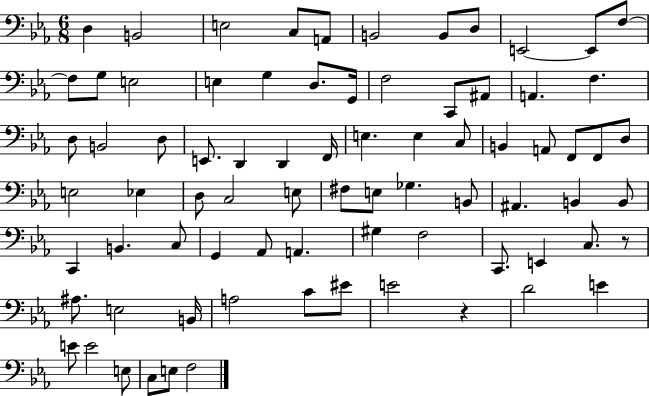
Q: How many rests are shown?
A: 2